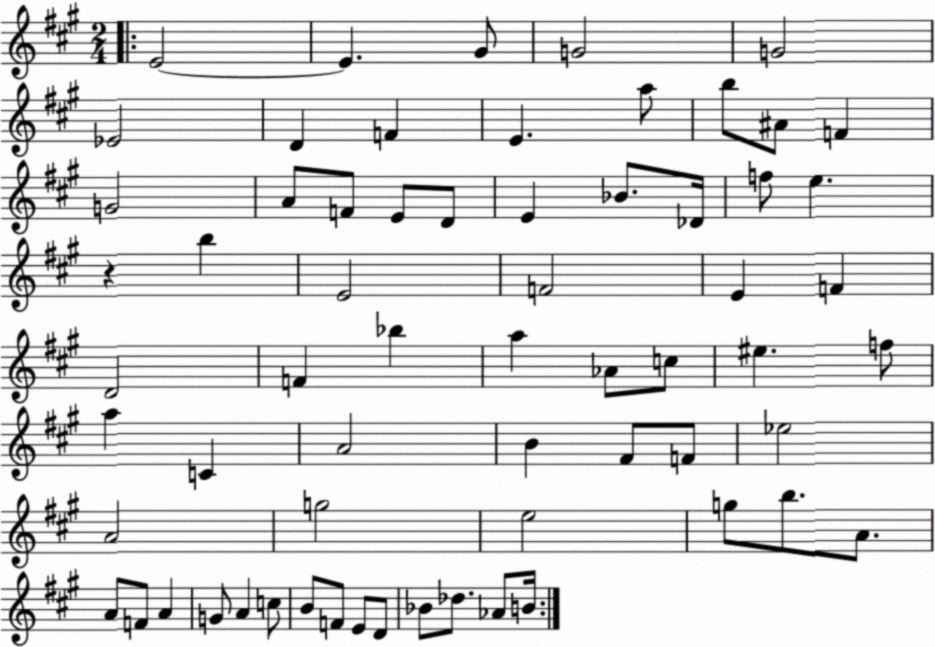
X:1
T:
M:2/4
L:1/8
K:A
|: E4- | E3 G | =G4 | =G4 |
_E4 | D2 =F2 | E3 a | b ^A =F2 |
=G4 | A =F E D | E2 _B3/2 _D/2 | =f e3 |
z2 b2 | E4 | =F4 | E2 =F2 |
D4 | =F2 _b2 | a2 _A =c | ^e3 =f |
a2 =C2 | A4 | B2 F =F | _e4 |
A4 | =g4 | e4 | =g b3/2 A3/2 |
A =F A2 | =G A2 =c | B =F E D | _B _d3/2 _A =B/2 :|